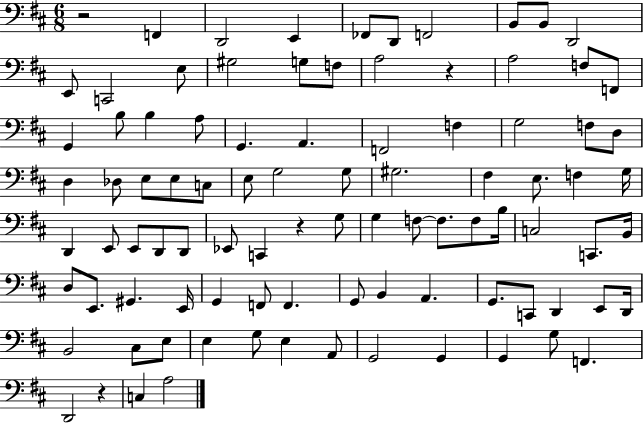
X:1
T:
M:6/8
L:1/8
K:D clef=bass
z4 =F,,2 | D,,4 E,,2 | _F,, D,, =F,,4 | B,, B,, D,,4 |
E,, =C,,4 E, | ^G,4 =G, =F, | A,4 z2 | A,4 =F, =F,, |
G,,2 B, B,2 A, | G,,3 A,,3 | =F,,4 =F,2 | G,4 =F, D, |
D,2 _D, E, E, =C, | E, G,4 G, | ^G,6 | F,2 E,3/2 =F,2 G,/2 |
D,,2 E,, E,, D,, D,, | _E,, =C,,2 z2 G, | G,2 =F,- =F,3/2 =F, B,/2 | =C,4 =C,,3/2 B,,/2 |
D, E,,3/2 ^G,,3 E,,/2 | G,,2 =F,, =F,,3 | G,, B,,2 A,,3 | G,,3/2 =C,, D,,2 E,, D,,/2 |
B,,4 C, E, | E,2 G, E,2 A,, | G,,4 G,,2 | G,,2 G, =F,,3 |
D,,4 z2 | =C,2 A,4 |]